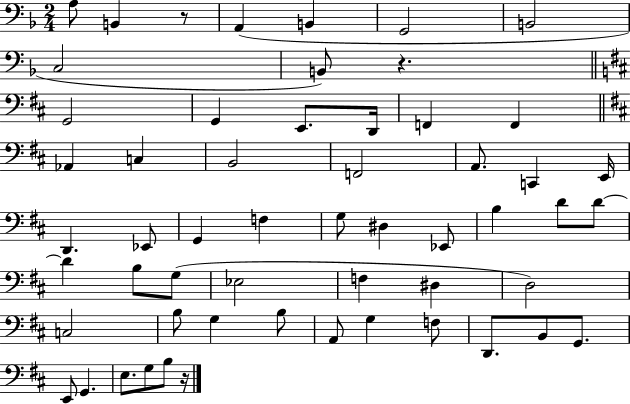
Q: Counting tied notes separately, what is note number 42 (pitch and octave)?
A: B3